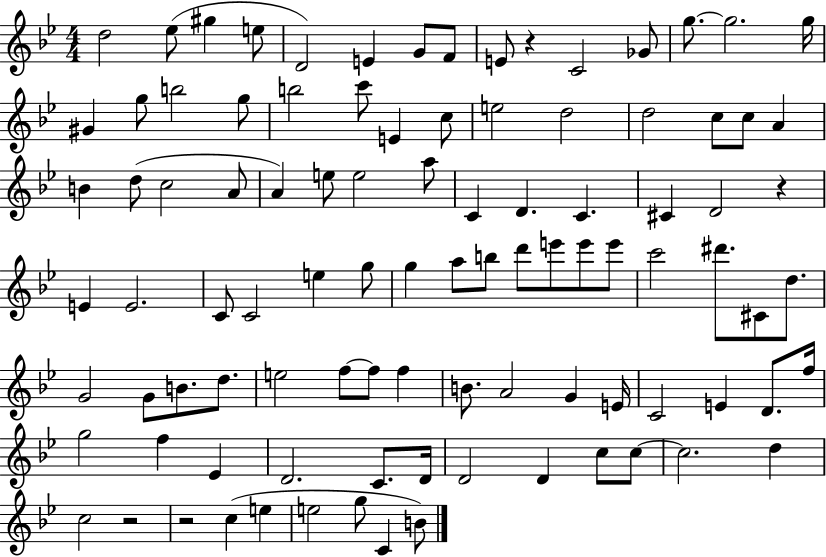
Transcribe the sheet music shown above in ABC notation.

X:1
T:
M:4/4
L:1/8
K:Bb
d4 (e ^g2 =e | D4) =E2 G F | =E z2 C4 _G | g3/2- g6 g/2 |
^G2 =g =b4 =g | =b4 c' =E2 c | =e4 d4 | d4 c c A2 |
=B2 (d c4 A | A2) =e =e4 a | C2 D3 C3 | ^C2 D4 z2 |
=E2 =E6 | C C4 =e2 g | g2 a =b d' =e' =e' =e' | c'4 ^d'3/2 ^C =d3/2 |
G4 G =B3/2 d3/2 | =e4 f- f f2 | =B3/2 A4 G2 =E/2 | C4 =E2 D3/2 f/2 |
g4 f2 E2 | D6 C3/2 D/2 | D4 D2 c c- | c6 d2 |
c4 z4 | z4 (c2 =e2 | =e4 g C2 =B) |]